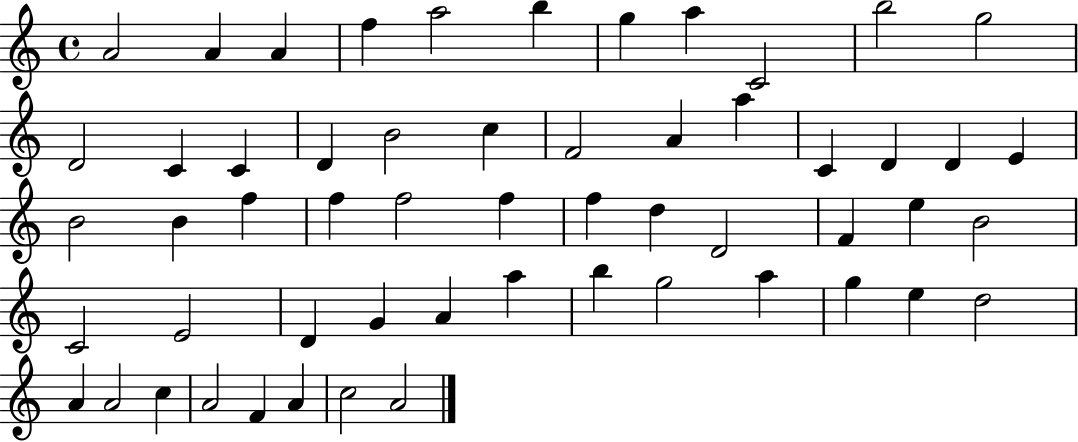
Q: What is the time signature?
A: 4/4